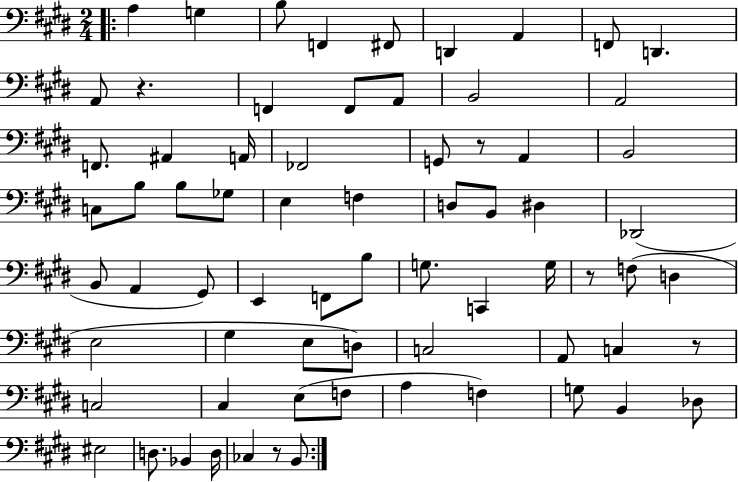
{
  \clef bass
  \numericTimeSignature
  \time 2/4
  \key e \major
  \repeat volta 2 { \bar ".|:" a4 g4 | b8 f,4 fis,8 | d,4 a,4 | f,8 d,4. | \break a,8 r4. | f,4 f,8 a,8 | b,2 | a,2 | \break f,8. ais,4 a,16 | fes,2 | g,8 r8 a,4 | b,2 | \break c8 b8 b8 ges8 | e4 f4 | d8 b,8 dis4 | des,2( | \break b,8 a,4 gis,8) | e,4 f,8 b8 | g8. c,4 g16 | r8 f8( d4 | \break e2 | gis4 e8 d8) | c2 | a,8 c4 r8 | \break c2 | cis4 e8( f8 | a4 f4) | g8 b,4 des8 | \break eis2 | d8. bes,4 d16 | ces4 r8 b,8 | }
}